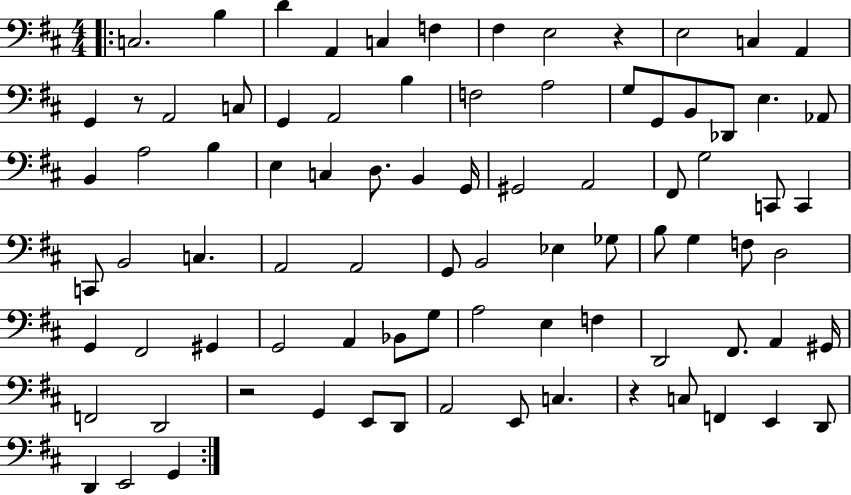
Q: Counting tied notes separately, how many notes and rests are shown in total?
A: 85